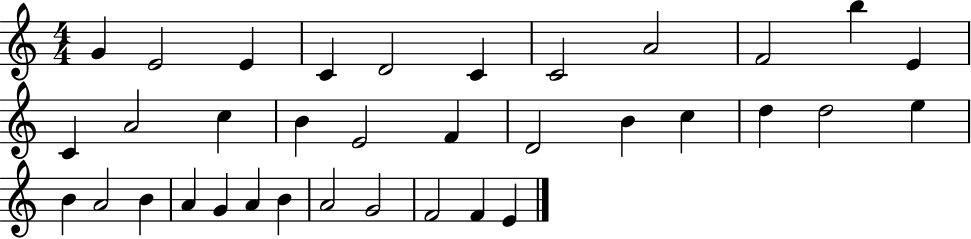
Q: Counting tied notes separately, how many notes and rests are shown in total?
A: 35